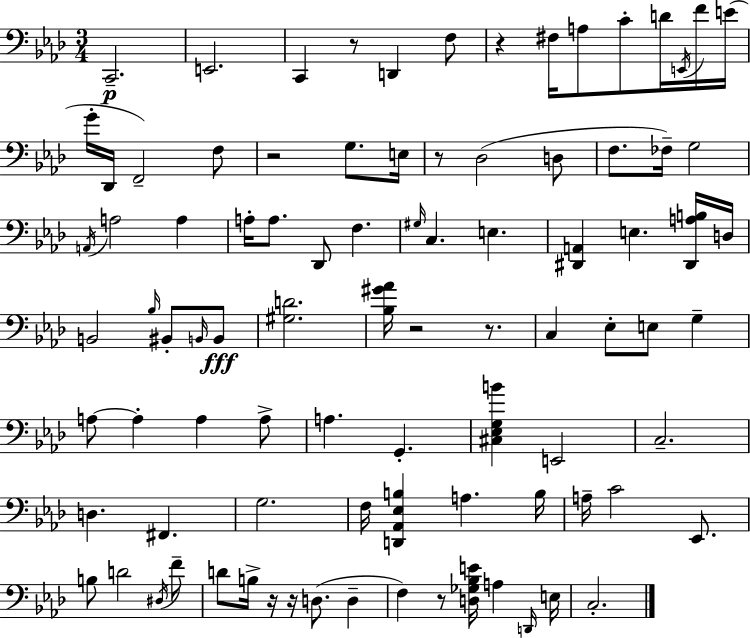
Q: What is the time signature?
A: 3/4